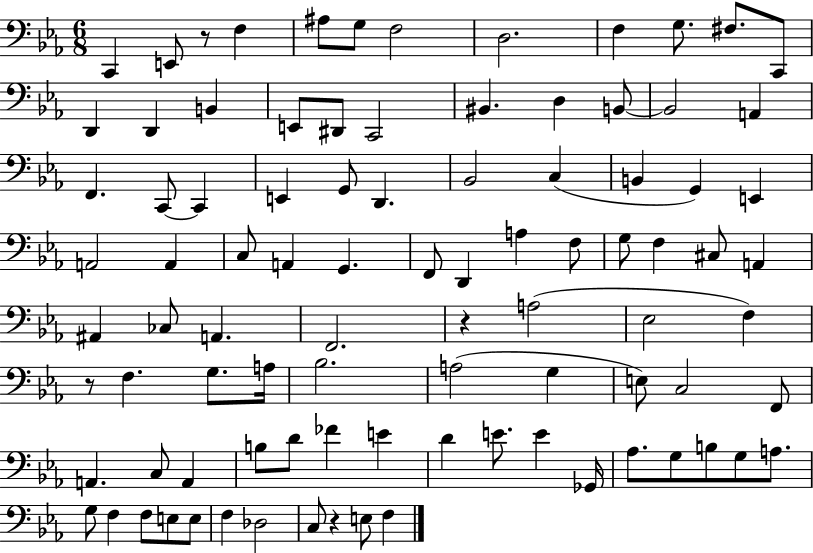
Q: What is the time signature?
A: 6/8